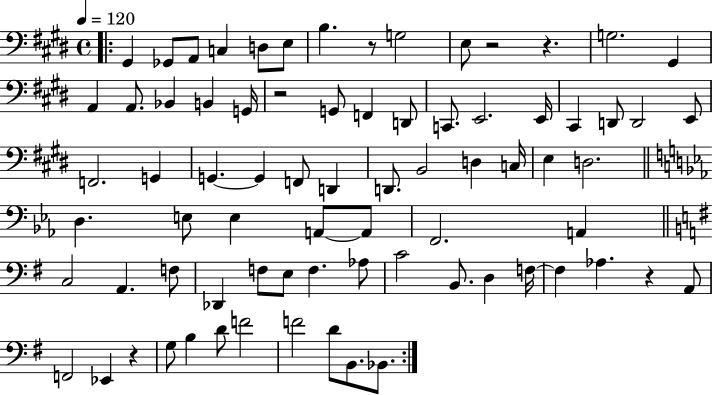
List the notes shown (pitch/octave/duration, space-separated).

G#2/q Gb2/e A2/e C3/q D3/e E3/e B3/q. R/e G3/h E3/e R/h R/q. G3/h. G#2/q A2/q A2/e. Bb2/q B2/q G2/s R/h G2/e F2/q D2/e C2/e. E2/h. E2/s C#2/q D2/e D2/h E2/e F2/h. G2/q G2/q. G2/q F2/e D2/q D2/e. B2/h D3/q C3/s E3/q D3/h. D3/q. E3/e E3/q A2/e A2/e F2/h. A2/q C3/h A2/q. F3/e Db2/q F3/e E3/e F3/q. Ab3/e C4/h B2/e. D3/q F3/s F3/q Ab3/q. R/q A2/e F2/h Eb2/q R/q G3/e B3/q D4/e F4/h F4/h D4/e B2/e. Bb2/e.